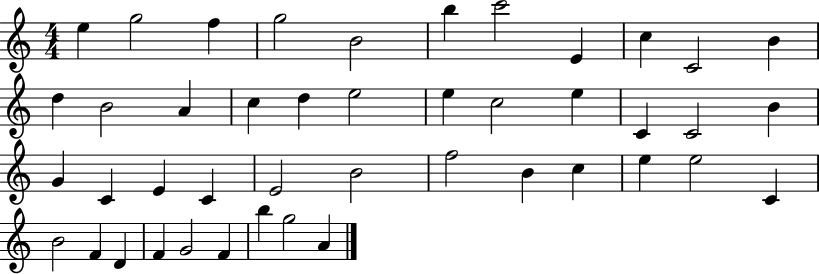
{
  \clef treble
  \numericTimeSignature
  \time 4/4
  \key c \major
  e''4 g''2 f''4 | g''2 b'2 | b''4 c'''2 e'4 | c''4 c'2 b'4 | \break d''4 b'2 a'4 | c''4 d''4 e''2 | e''4 c''2 e''4 | c'4 c'2 b'4 | \break g'4 c'4 e'4 c'4 | e'2 b'2 | f''2 b'4 c''4 | e''4 e''2 c'4 | \break b'2 f'4 d'4 | f'4 g'2 f'4 | b''4 g''2 a'4 | \bar "|."
}